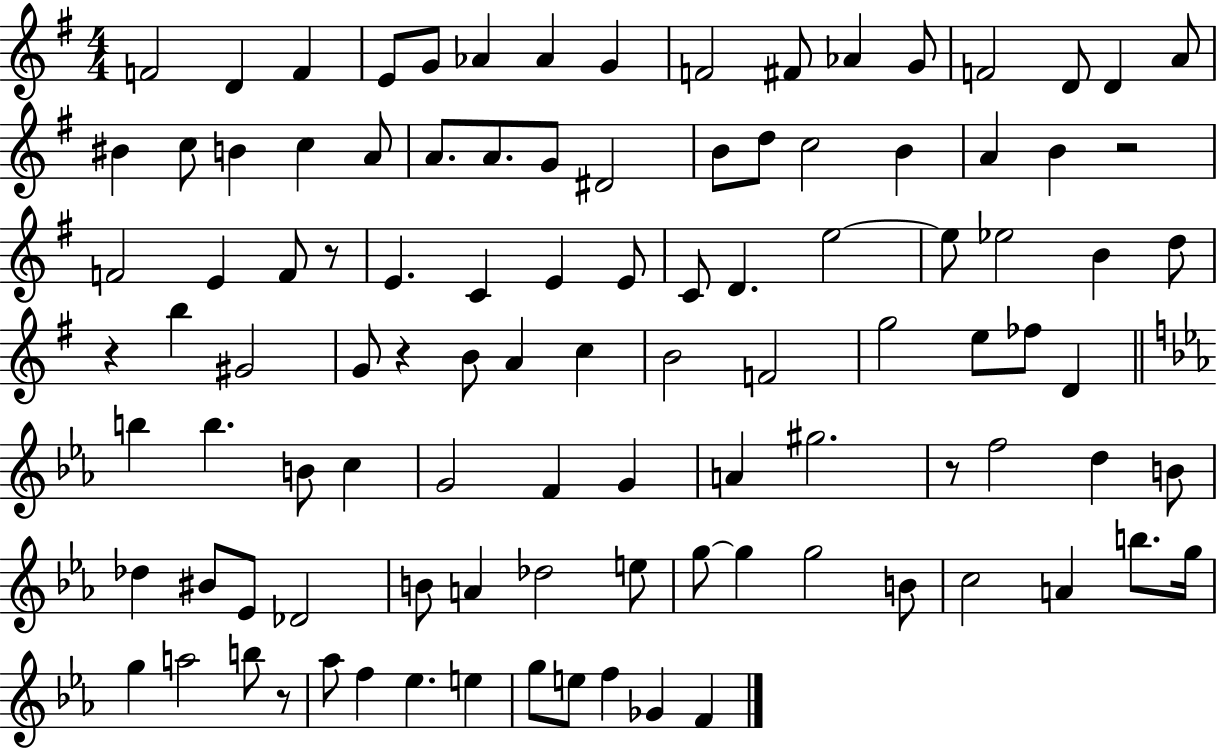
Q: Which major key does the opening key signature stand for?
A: G major